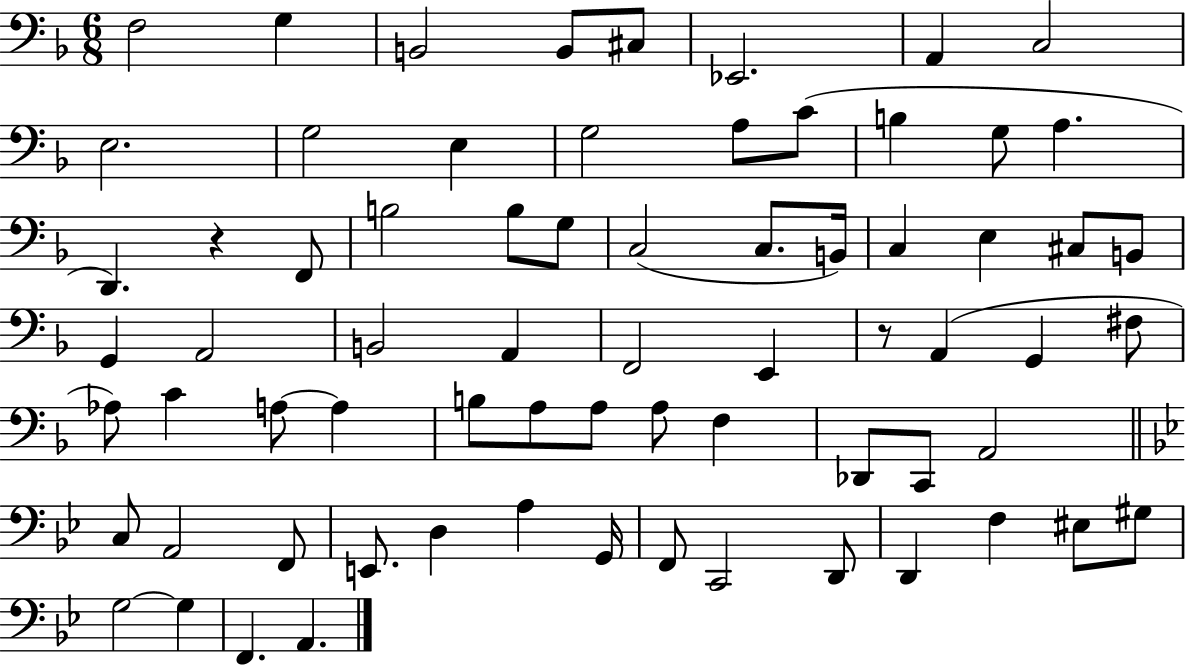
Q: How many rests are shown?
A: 2